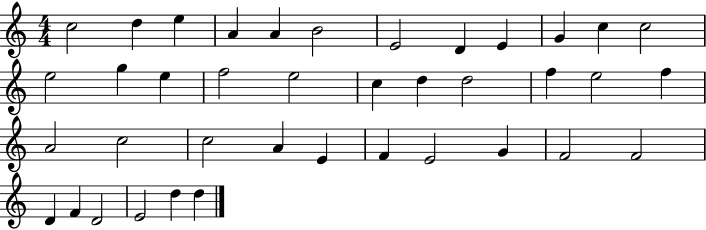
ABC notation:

X:1
T:
M:4/4
L:1/8
K:C
c4 d2 e2 | A2 A2 B4 | E4 D2 E2 | G2 c2 c4 |
e4 g2 e2 | f4 e4 | c2 d2 d4 | f2 e4 f2 |
A4 c4 | c4 A2 E2 | F2 E4 G2 | F4 F4 |
D2 F2 D4 | E4 d2 d2 |]